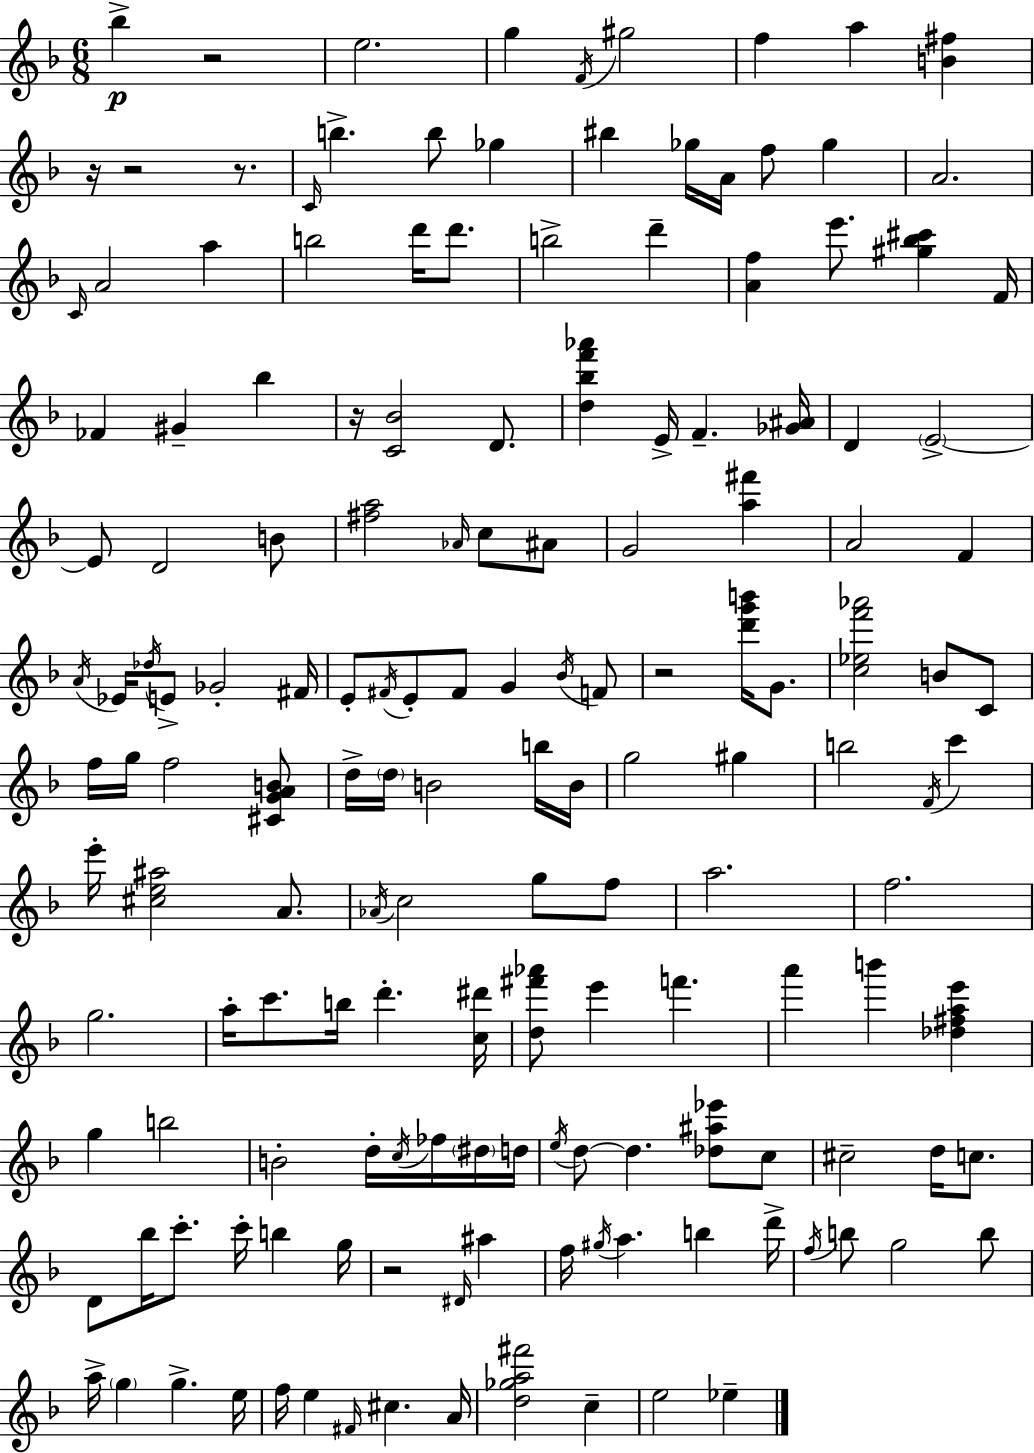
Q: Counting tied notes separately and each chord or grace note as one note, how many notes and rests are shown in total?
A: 158